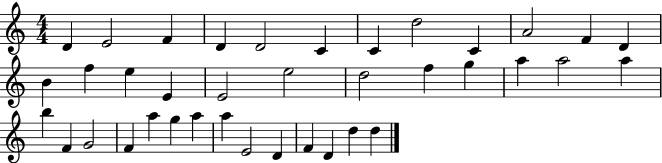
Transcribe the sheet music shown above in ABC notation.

X:1
T:
M:4/4
L:1/8
K:C
D2 E4 F2 | D2 D4 C2 | C2 d4 C2 | A4 F2 D2 |
B2 f2 e2 E2 | E4 e4 | d4 f2 g2 | a2 a4 a2 |
b2 F2 G4 | F2 a2 g2 a2 | a2 E4 D2 | F2 D2 d2 d2 |]